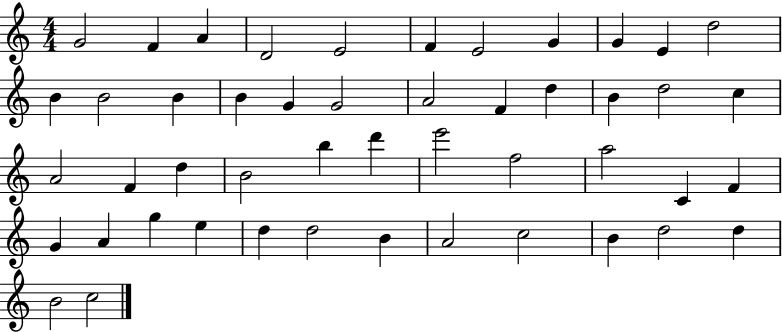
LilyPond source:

{
  \clef treble
  \numericTimeSignature
  \time 4/4
  \key c \major
  g'2 f'4 a'4 | d'2 e'2 | f'4 e'2 g'4 | g'4 e'4 d''2 | \break b'4 b'2 b'4 | b'4 g'4 g'2 | a'2 f'4 d''4 | b'4 d''2 c''4 | \break a'2 f'4 d''4 | b'2 b''4 d'''4 | e'''2 f''2 | a''2 c'4 f'4 | \break g'4 a'4 g''4 e''4 | d''4 d''2 b'4 | a'2 c''2 | b'4 d''2 d''4 | \break b'2 c''2 | \bar "|."
}